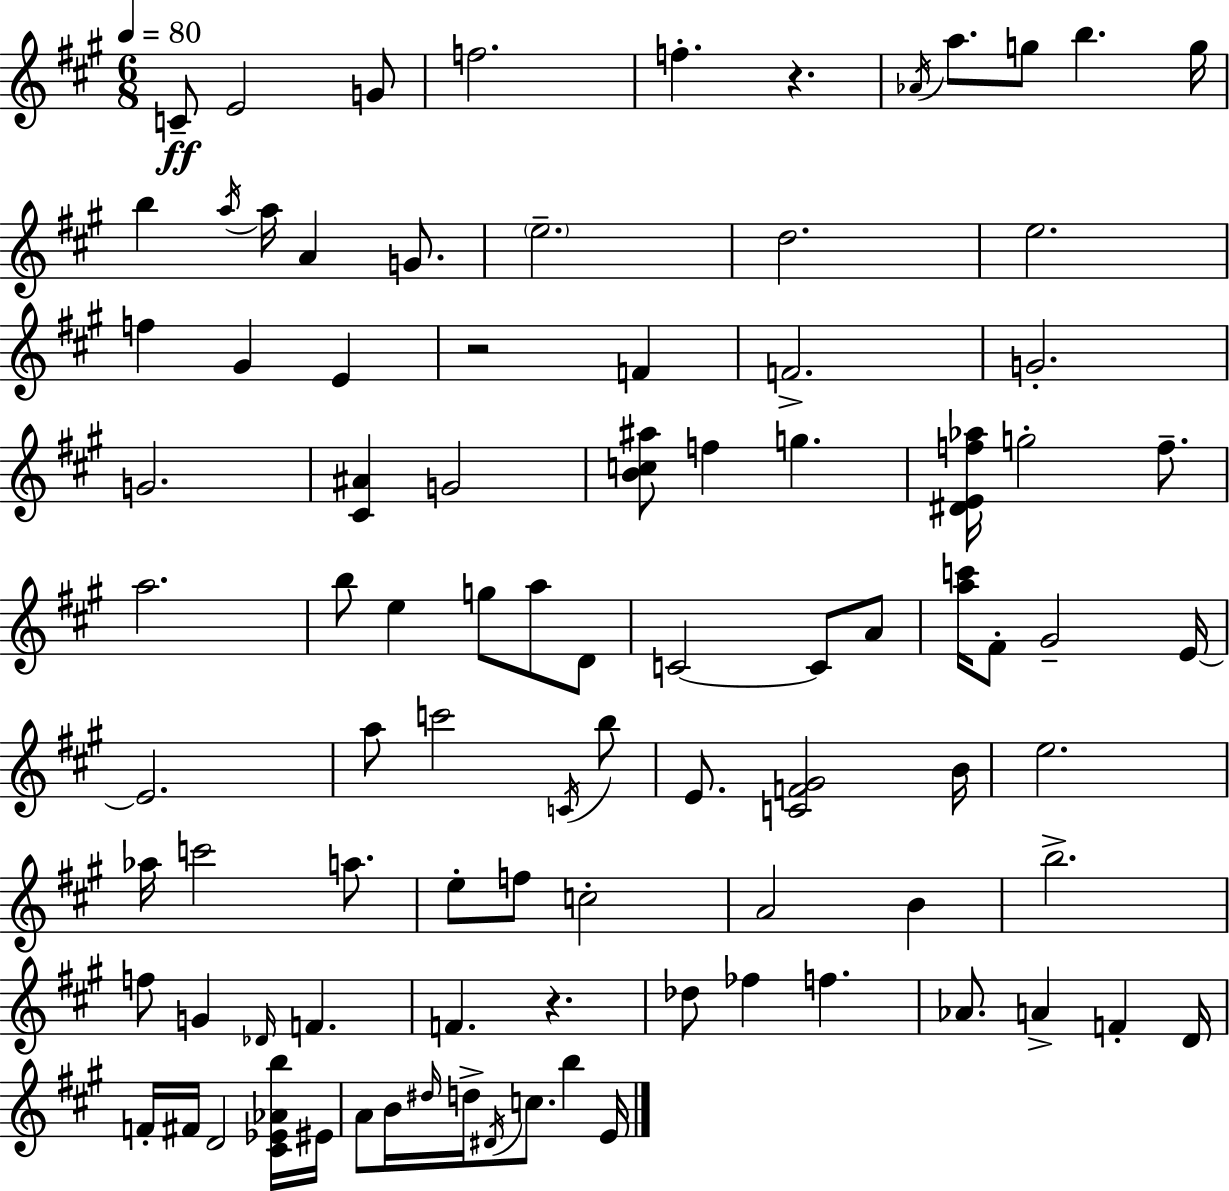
{
  \clef treble
  \numericTimeSignature
  \time 6/8
  \key a \major
  \tempo 4 = 80
  c'8--\ff e'2 g'8 | f''2. | f''4.-. r4. | \acciaccatura { aes'16 } a''8. g''8 b''4. g''16 | \break b''4 \acciaccatura { a''16 } a''16 a'4 g'8. | \parenthesize e''2.-- | d''2. | e''2. | \break f''4 gis'4 e'4 | r2 f'4 | f'2.-> | g'2.-. | \break g'2. | <cis' ais'>4 g'2 | <b' c'' ais''>8 f''4 g''4. | <dis' e' f'' aes''>16 g''2-. f''8.-- | \break a''2. | b''8 e''4 g''8 a''8 d'8 | c'2~ c'8 a'8 | <a'' c'''>16 fis'8-. gis'2-- e'16~ | \break e'2. | a''8 c'''2 \acciaccatura { c'16 } b''8 | e'8. <c' f' gis'>2 b'16 | e''2. | \break aes''16 c'''2 a''8. | e''8-. f''8 c''2-. | a'2 b'4 | b''2.-> | \break f''8 g'4 \grace { des'16 } f'4. | f'4. r4. | des''8 fes''4 f''4. | aes'8. a'4-> f'4-. d'16 | \break f'16-. fis'16 d'2 <cis' ees' aes' b''>16 eis'16 | a'8 b'16 \grace { dis''16 } d''16-> \acciaccatura { dis'16 } c''8. b''4 e'16 | \bar "|."
}